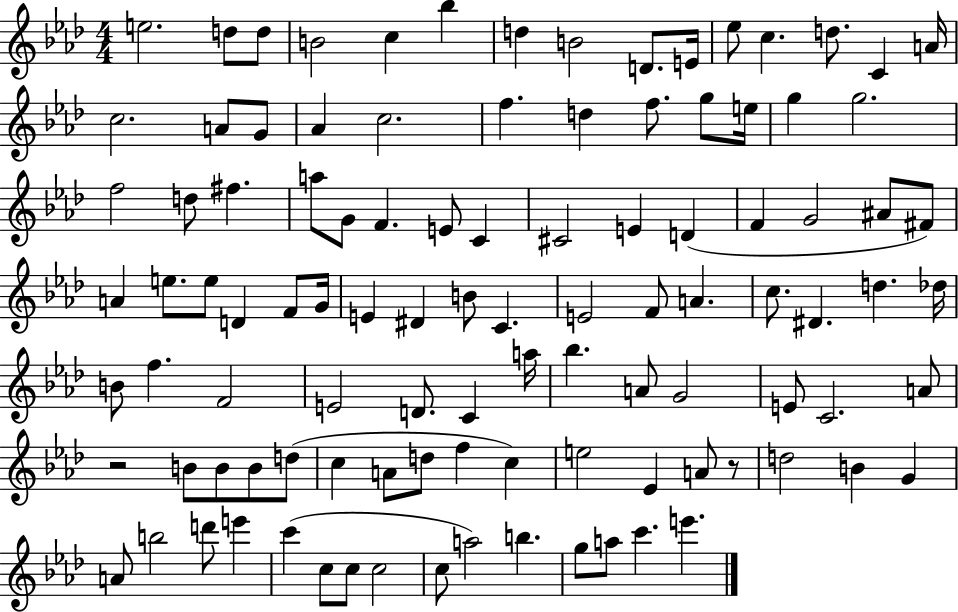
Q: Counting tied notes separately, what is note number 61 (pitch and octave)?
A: F5